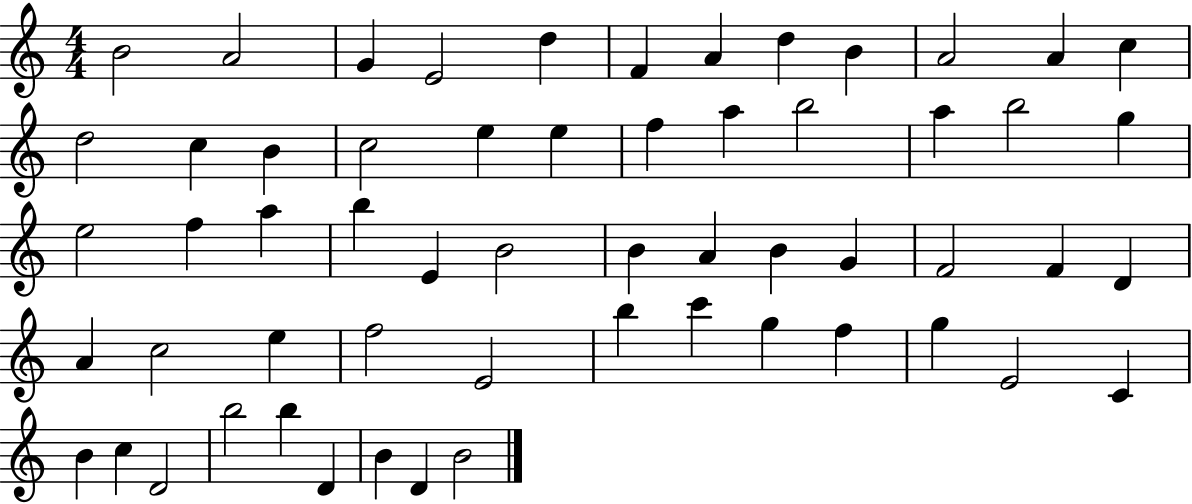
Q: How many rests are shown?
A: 0